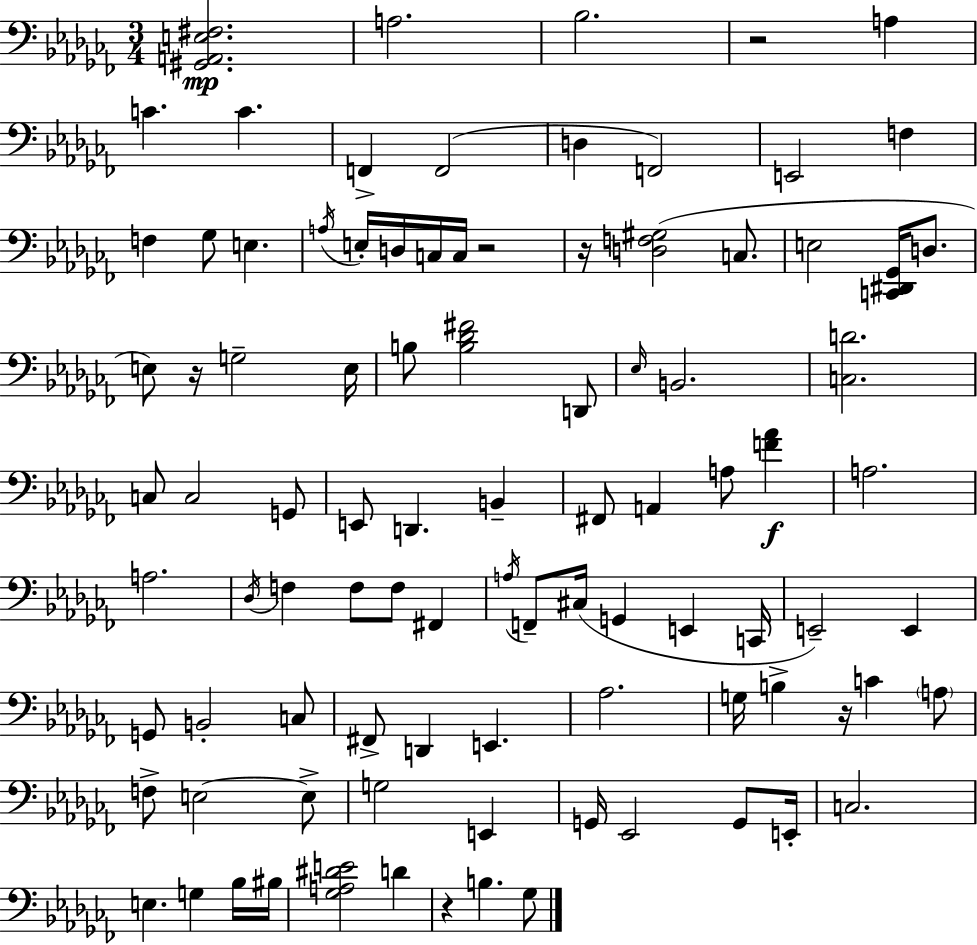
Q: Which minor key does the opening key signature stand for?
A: Ab minor